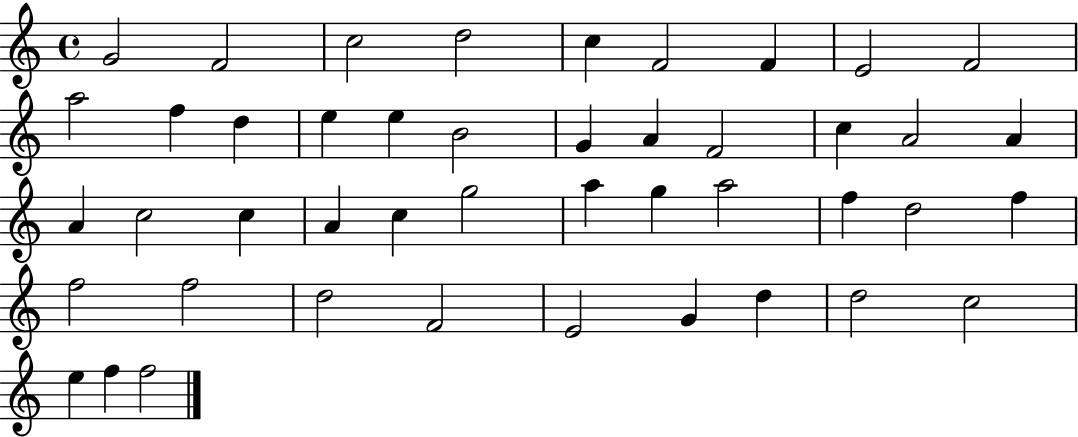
{
  \clef treble
  \time 4/4
  \defaultTimeSignature
  \key c \major
  g'2 f'2 | c''2 d''2 | c''4 f'2 f'4 | e'2 f'2 | \break a''2 f''4 d''4 | e''4 e''4 b'2 | g'4 a'4 f'2 | c''4 a'2 a'4 | \break a'4 c''2 c''4 | a'4 c''4 g''2 | a''4 g''4 a''2 | f''4 d''2 f''4 | \break f''2 f''2 | d''2 f'2 | e'2 g'4 d''4 | d''2 c''2 | \break e''4 f''4 f''2 | \bar "|."
}